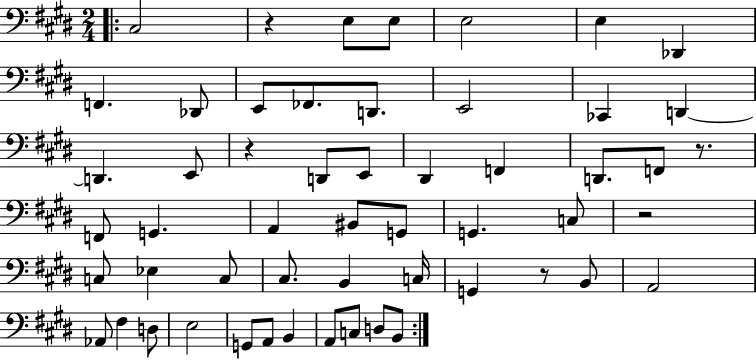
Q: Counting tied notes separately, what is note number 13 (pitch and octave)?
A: Cb2